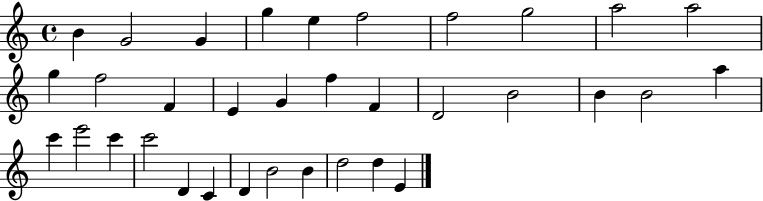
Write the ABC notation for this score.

X:1
T:
M:C
L:1/8
K:C
B2 G4 G2 | g2 e2 f4 | f4 g4 | a4 a4 |
g2 f4 F2 | E2 G2 f2 F2 | D4 B4 | B2 B4 a2 |
c'2 e'4 c'2 | c'4 D2 C2 | D2 B4 B2 | d4 d2 E2 |]